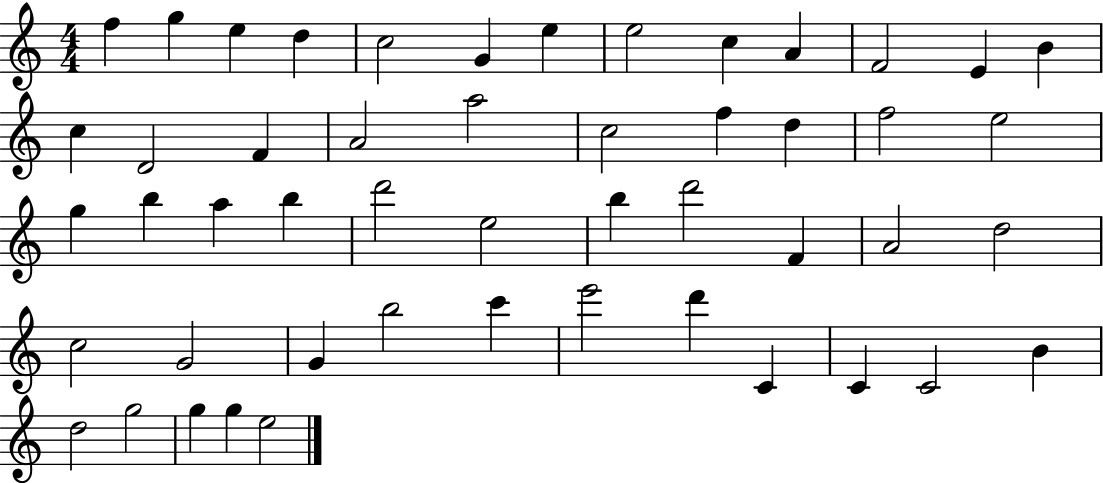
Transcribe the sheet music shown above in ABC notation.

X:1
T:
M:4/4
L:1/8
K:C
f2 g2 e2 d2 | c4 G2 e2 | e4 c2 A2 | F4 E2 B2 |
c2 D4 F2 | A4 a4 | c4 f2 d2 | f4 e4 |
g2 b2 a2 b2 | d'4 e4 | b2 d'4 F2 | A4 d4 |
c4 G4 | G2 b4 c'2 | e'4 d'2 C2 | C2 C4 B2 |
d4 g4 | g2 g2 e4 |]